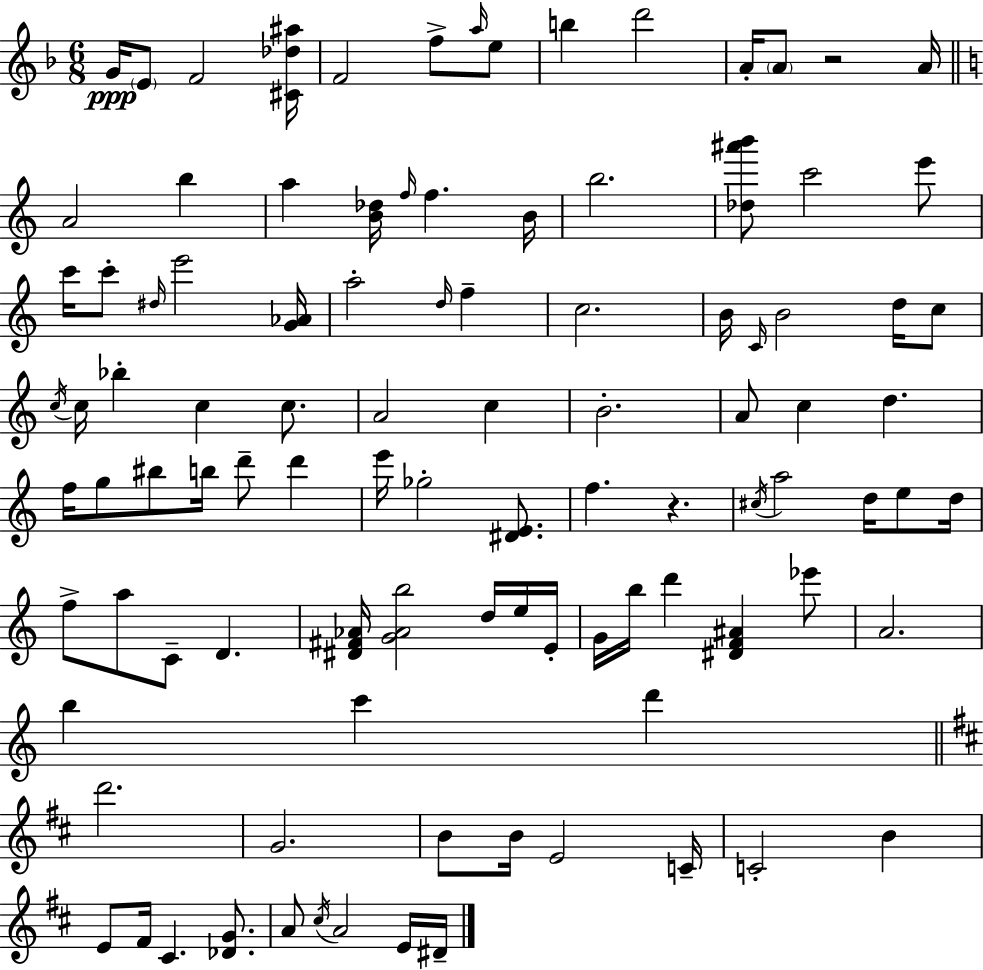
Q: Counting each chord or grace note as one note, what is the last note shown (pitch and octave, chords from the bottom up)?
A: D#4